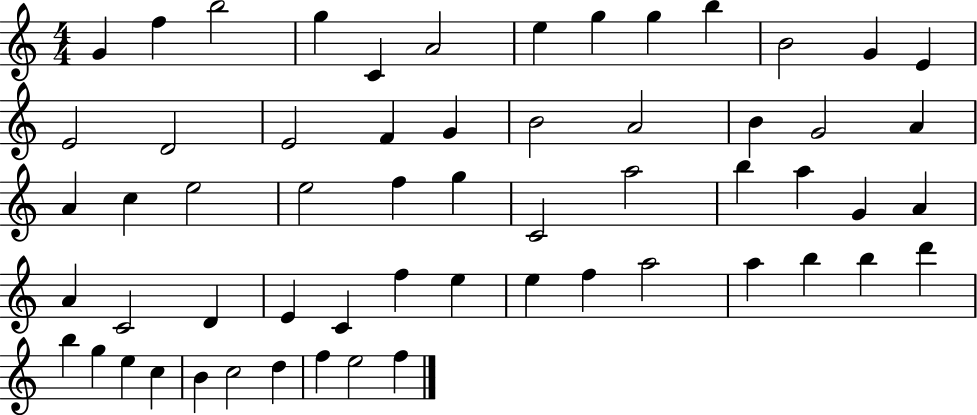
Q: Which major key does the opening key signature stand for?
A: C major